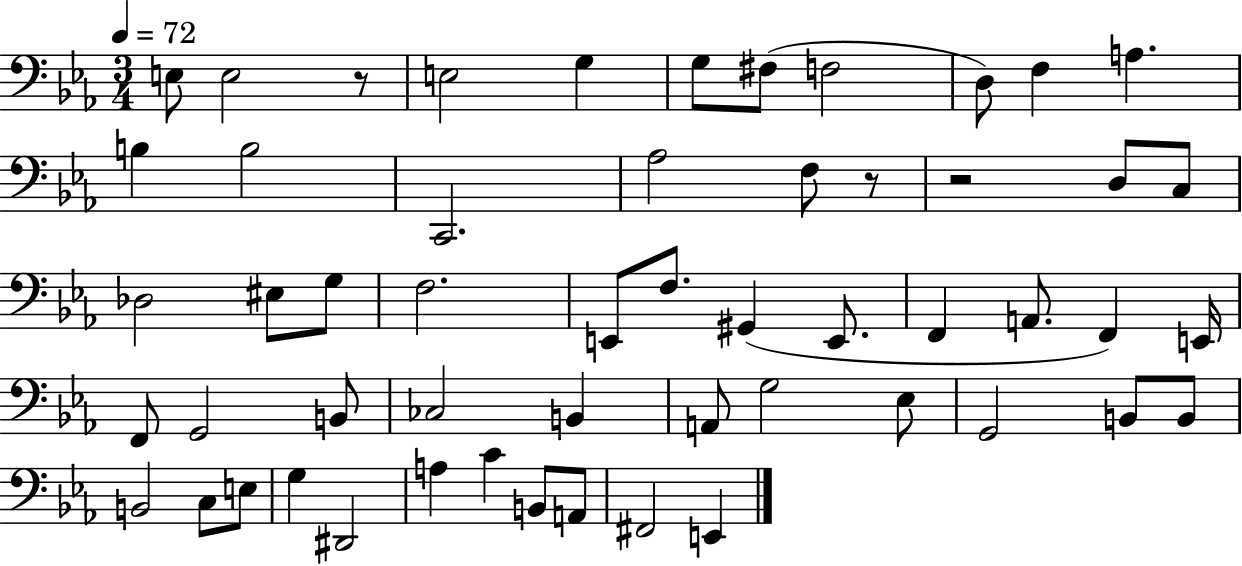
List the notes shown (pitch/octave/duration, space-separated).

E3/e E3/h R/e E3/h G3/q G3/e F#3/e F3/h D3/e F3/q A3/q. B3/q B3/h C2/h. Ab3/h F3/e R/e R/h D3/e C3/e Db3/h E#3/e G3/e F3/h. E2/e F3/e. G#2/q E2/e. F2/q A2/e. F2/q E2/s F2/e G2/h B2/e Cb3/h B2/q A2/e G3/h Eb3/e G2/h B2/e B2/e B2/h C3/e E3/e G3/q D#2/h A3/q C4/q B2/e A2/e F#2/h E2/q